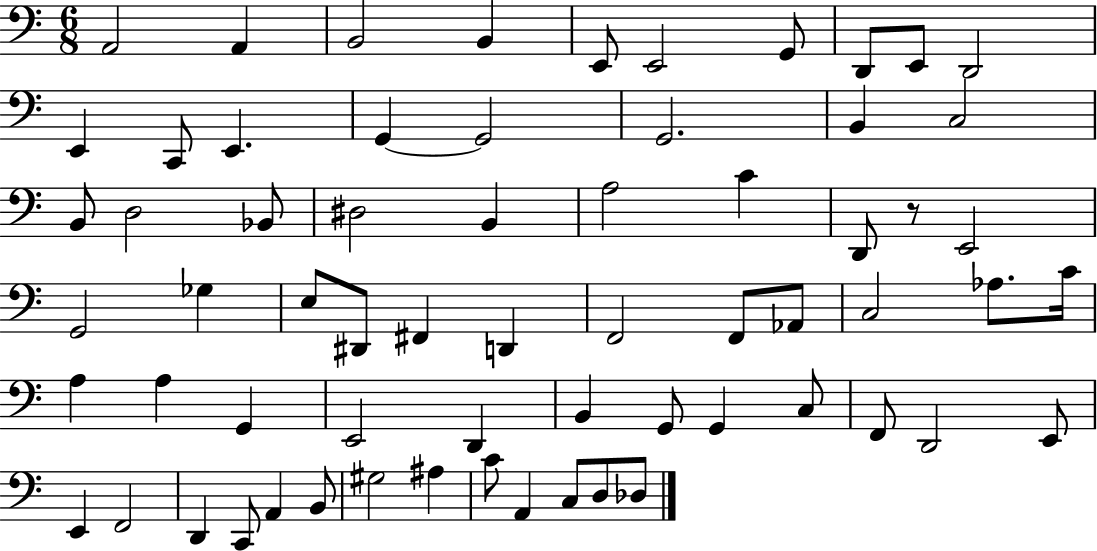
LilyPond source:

{
  \clef bass
  \numericTimeSignature
  \time 6/8
  \key c \major
  a,2 a,4 | b,2 b,4 | e,8 e,2 g,8 | d,8 e,8 d,2 | \break e,4 c,8 e,4. | g,4~ g,2 | g,2. | b,4 c2 | \break b,8 d2 bes,8 | dis2 b,4 | a2 c'4 | d,8 r8 e,2 | \break g,2 ges4 | e8 dis,8 fis,4 d,4 | f,2 f,8 aes,8 | c2 aes8. c'16 | \break a4 a4 g,4 | e,2 d,4 | b,4 g,8 g,4 c8 | f,8 d,2 e,8 | \break e,4 f,2 | d,4 c,8 a,4 b,8 | gis2 ais4 | c'8 a,4 c8 d8 des8 | \break \bar "|."
}